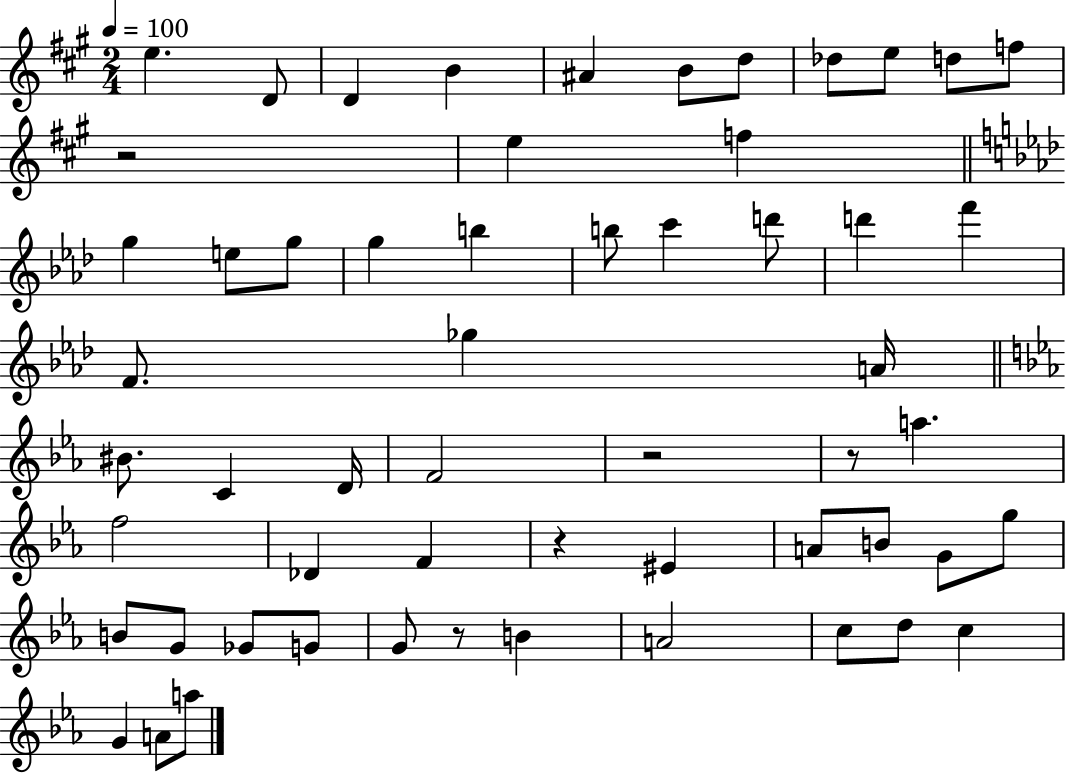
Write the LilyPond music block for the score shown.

{
  \clef treble
  \numericTimeSignature
  \time 2/4
  \key a \major
  \tempo 4 = 100
  e''4. d'8 | d'4 b'4 | ais'4 b'8 d''8 | des''8 e''8 d''8 f''8 | \break r2 | e''4 f''4 | \bar "||" \break \key aes \major g''4 e''8 g''8 | g''4 b''4 | b''8 c'''4 d'''8 | d'''4 f'''4 | \break f'8. ges''4 a'16 | \bar "||" \break \key c \minor bis'8. c'4 d'16 | f'2 | r2 | r8 a''4. | \break f''2 | des'4 f'4 | r4 eis'4 | a'8 b'8 g'8 g''8 | \break b'8 g'8 ges'8 g'8 | g'8 r8 b'4 | a'2 | c''8 d''8 c''4 | \break g'4 a'8 a''8 | \bar "|."
}